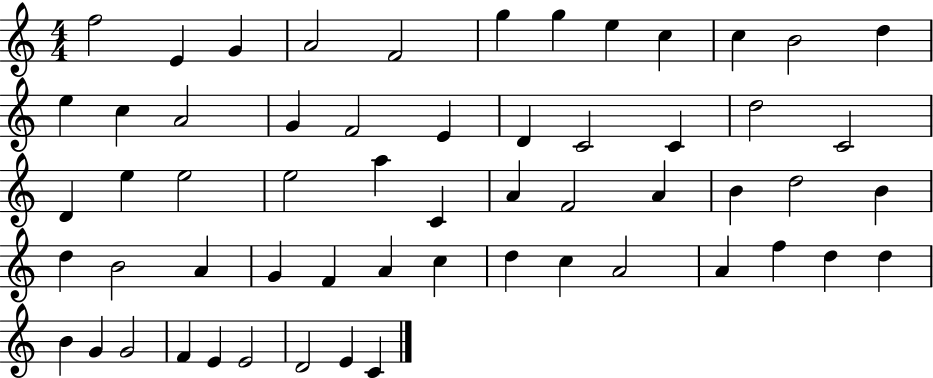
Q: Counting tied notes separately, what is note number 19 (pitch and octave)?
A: D4